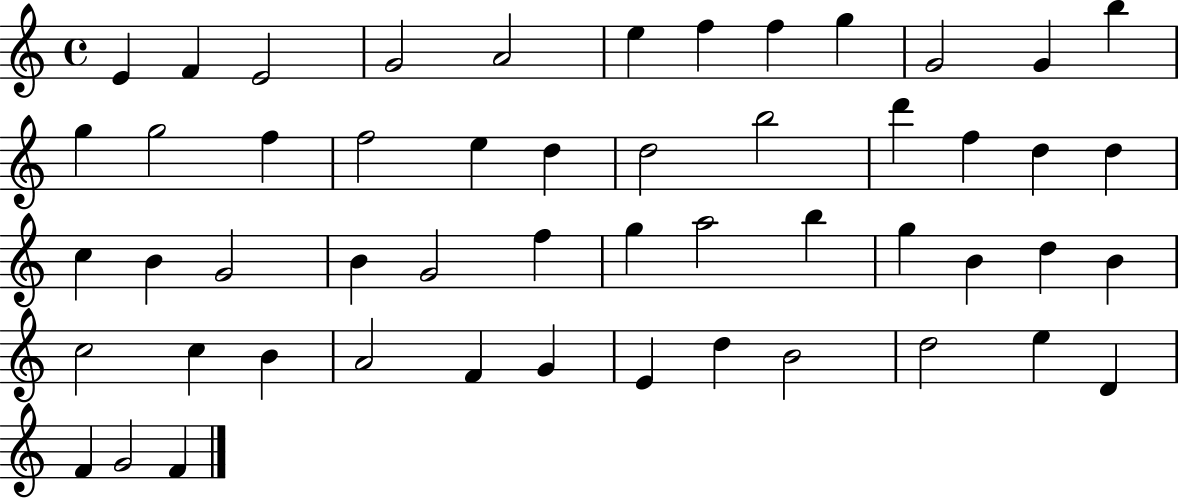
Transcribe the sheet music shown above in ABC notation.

X:1
T:
M:C
L:1/8
K:C
E2 F2 E4 | G4 A4 | e2 f2 f2 g2 | G4 G2 b2 |
g2 g4 f2 | f4 e2 d2 | d4 b4 | d'2 f2 d2 d2 |
c2 B2 G4 | B2 G4 f2 | g2 a4 b2 | g2 B2 d2 B2 |
c4 c2 B2 | A4 F2 G2 | E2 d2 B4 | d4 e2 D2 |
F2 G4 F2 |]